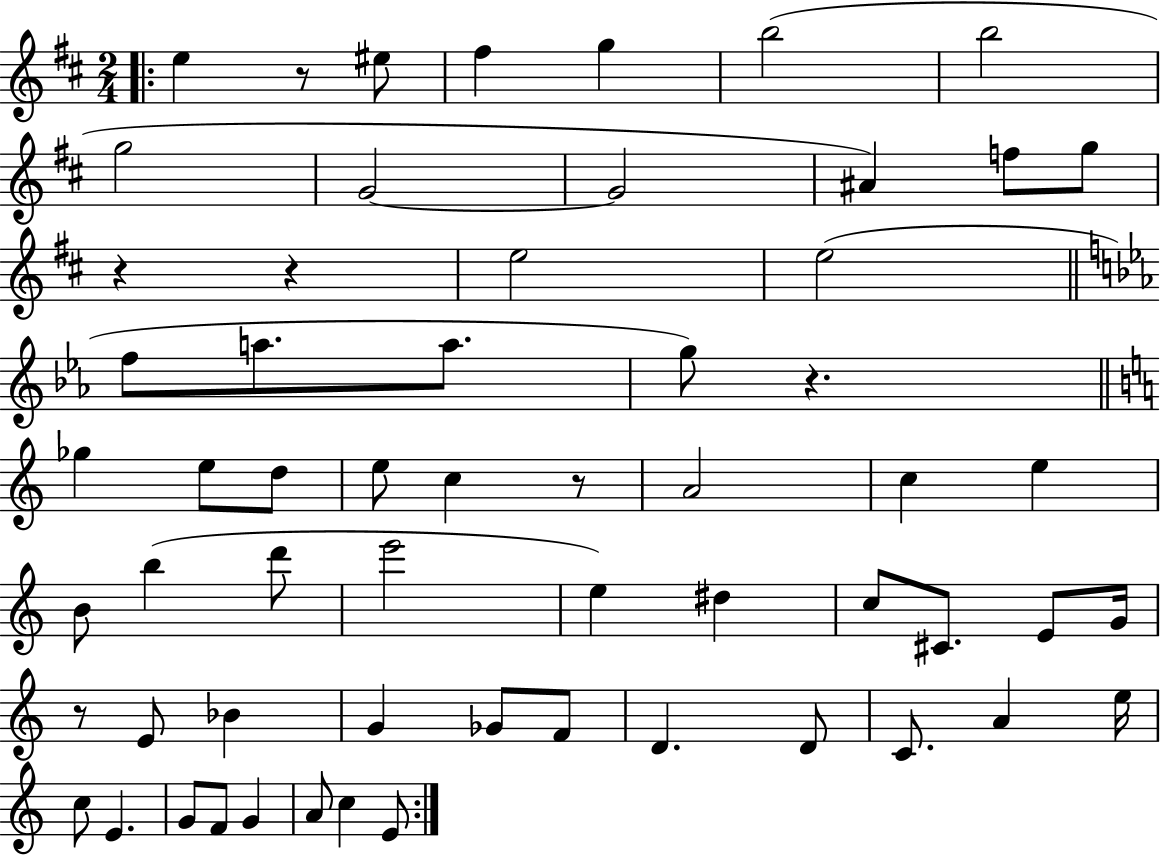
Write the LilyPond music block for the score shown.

{
  \clef treble
  \numericTimeSignature
  \time 2/4
  \key d \major
  \repeat volta 2 { \bar ".|:" e''4 r8 eis''8 | fis''4 g''4 | b''2( | b''2 | \break g''2 | g'2~ | g'2 | ais'4) f''8 g''8 | \break r4 r4 | e''2 | e''2( | \bar "||" \break \key ees \major f''8 a''8. a''8. | g''8) r4. | \bar "||" \break \key a \minor ges''4 e''8 d''8 | e''8 c''4 r8 | a'2 | c''4 e''4 | \break b'8 b''4( d'''8 | e'''2 | e''4) dis''4 | c''8 cis'8. e'8 g'16 | \break r8 e'8 bes'4 | g'4 ges'8 f'8 | d'4. d'8 | c'8. a'4 e''16 | \break c''8 e'4. | g'8 f'8 g'4 | a'8 c''4 e'8 | }
}